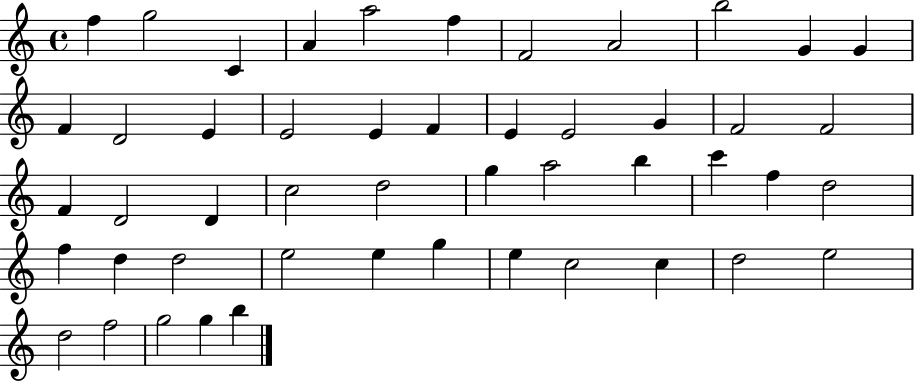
{
  \clef treble
  \time 4/4
  \defaultTimeSignature
  \key c \major
  f''4 g''2 c'4 | a'4 a''2 f''4 | f'2 a'2 | b''2 g'4 g'4 | \break f'4 d'2 e'4 | e'2 e'4 f'4 | e'4 e'2 g'4 | f'2 f'2 | \break f'4 d'2 d'4 | c''2 d''2 | g''4 a''2 b''4 | c'''4 f''4 d''2 | \break f''4 d''4 d''2 | e''2 e''4 g''4 | e''4 c''2 c''4 | d''2 e''2 | \break d''2 f''2 | g''2 g''4 b''4 | \bar "|."
}